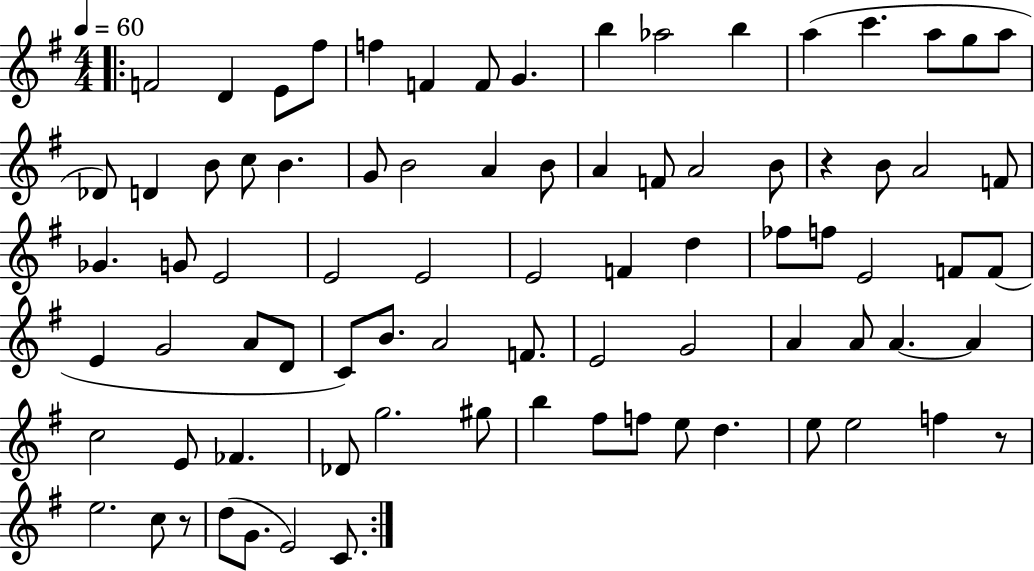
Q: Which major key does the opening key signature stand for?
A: G major